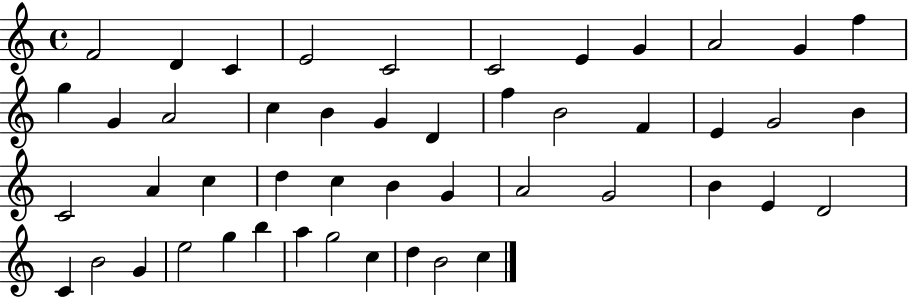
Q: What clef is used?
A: treble